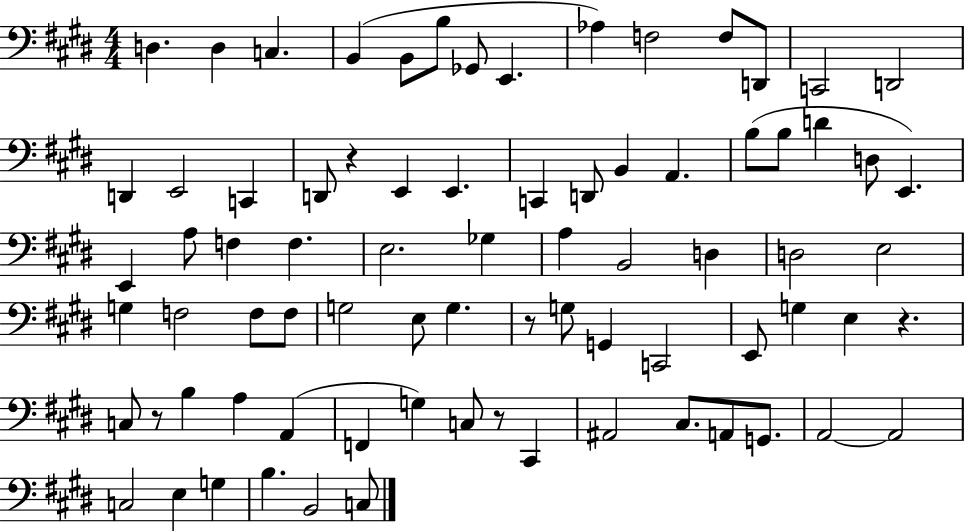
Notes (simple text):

D3/q. D3/q C3/q. B2/q B2/e B3/e Gb2/e E2/q. Ab3/q F3/h F3/e D2/e C2/h D2/h D2/q E2/h C2/q D2/e R/q E2/q E2/q. C2/q D2/e B2/q A2/q. B3/e B3/e D4/q D3/e E2/q. E2/q A3/e F3/q F3/q. E3/h. Gb3/q A3/q B2/h D3/q D3/h E3/h G3/q F3/h F3/e F3/e G3/h E3/e G3/q. R/e G3/e G2/q C2/h E2/e G3/q E3/q R/q. C3/e R/e B3/q A3/q A2/q F2/q G3/q C3/e R/e C#2/q A#2/h C#3/e. A2/e G2/e. A2/h A2/h C3/h E3/q G3/q B3/q. B2/h C3/e